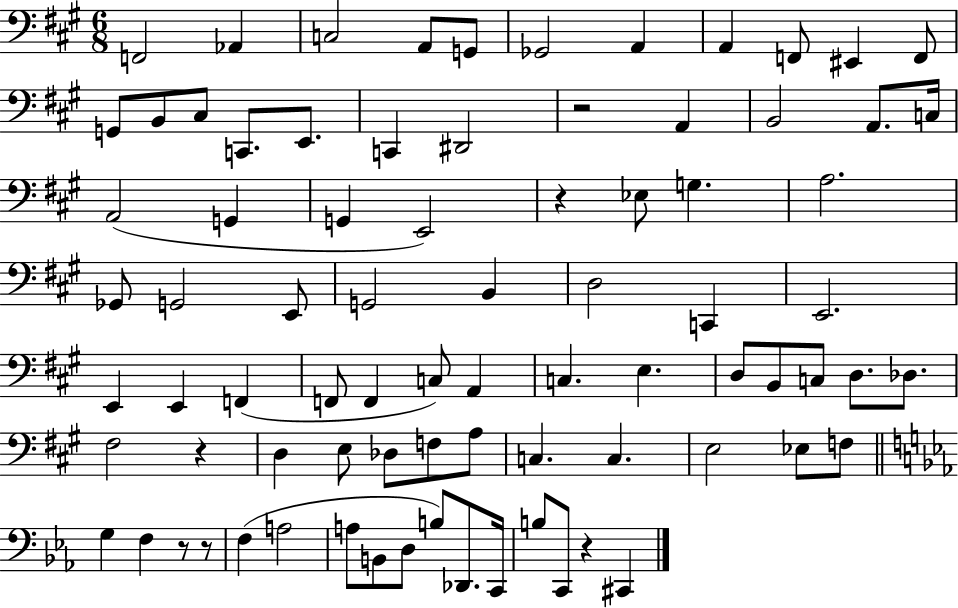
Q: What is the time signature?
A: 6/8